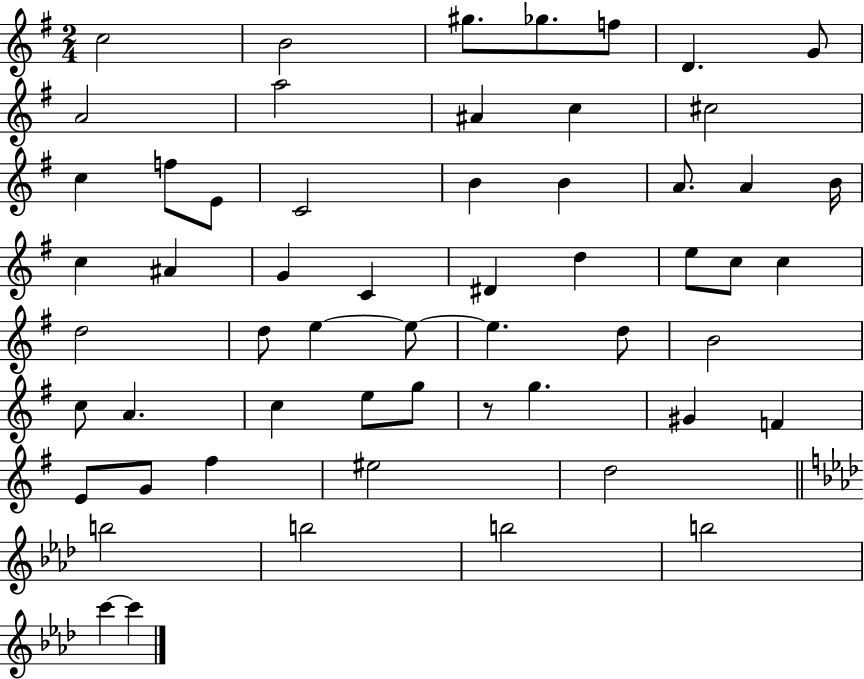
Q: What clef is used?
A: treble